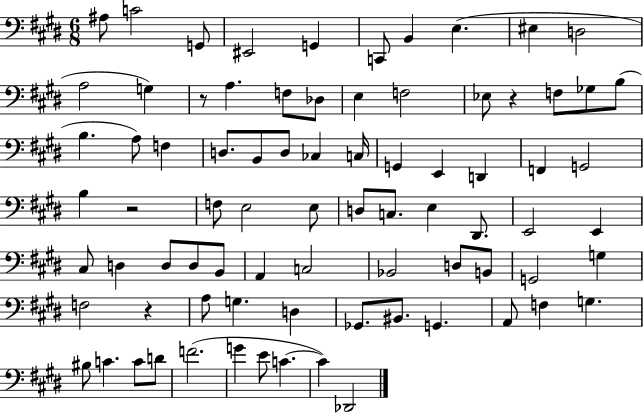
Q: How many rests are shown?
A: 4